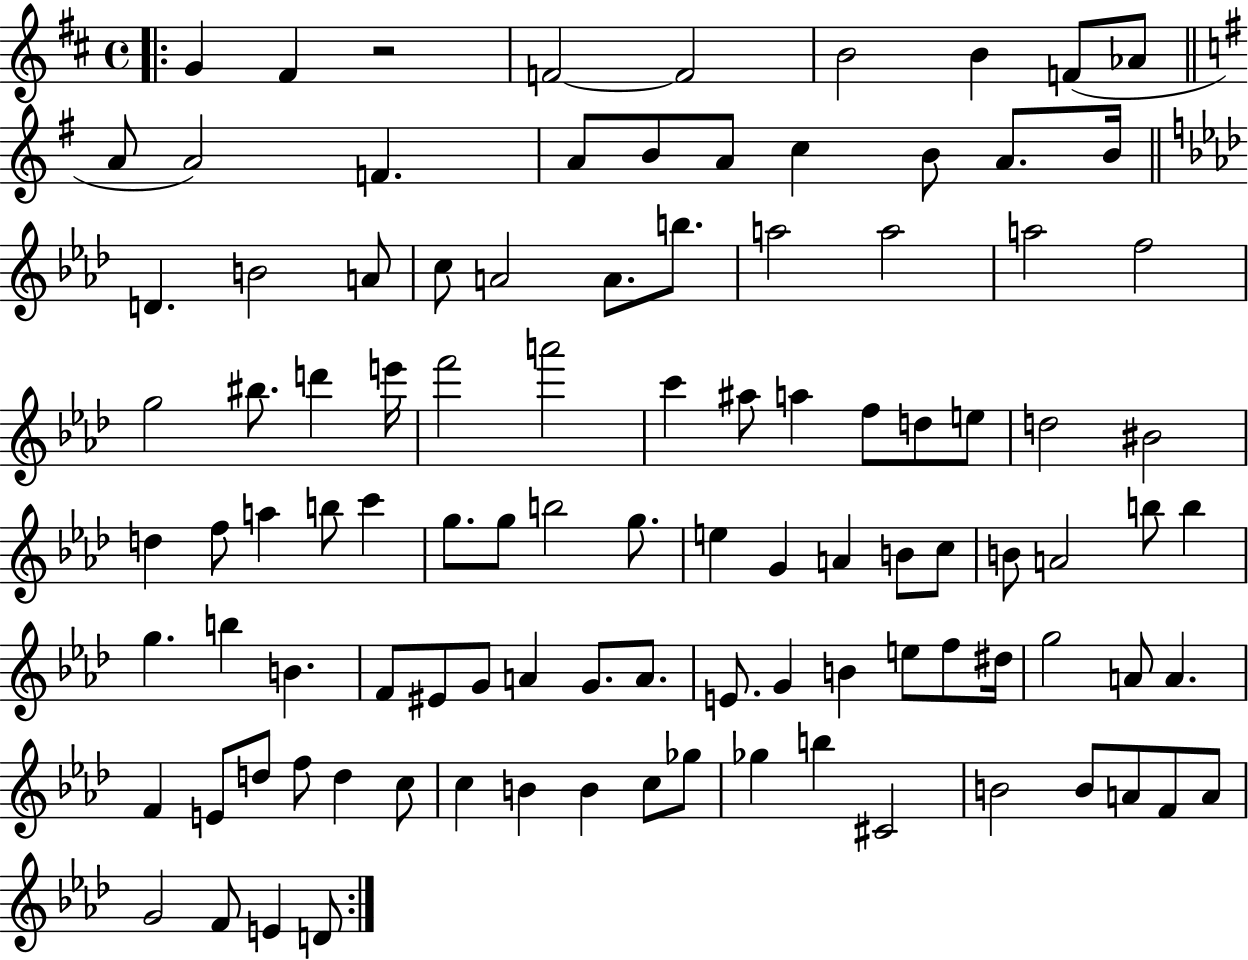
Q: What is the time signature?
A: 4/4